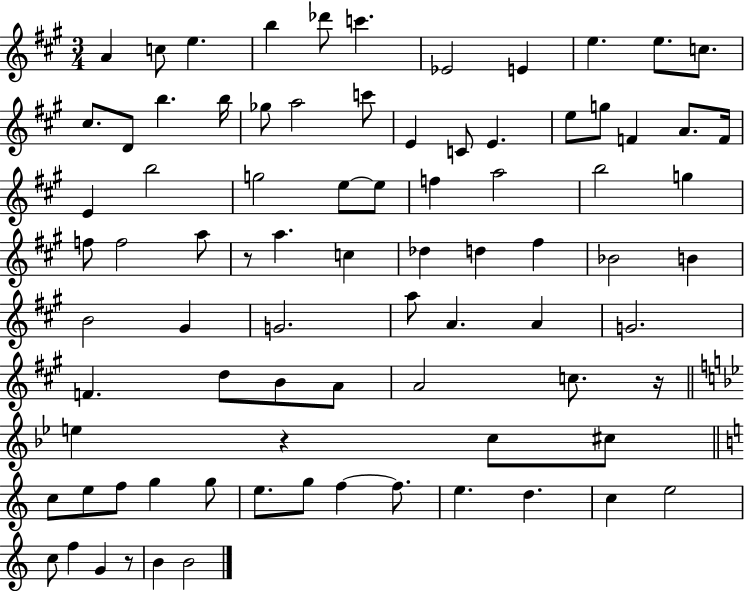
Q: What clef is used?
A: treble